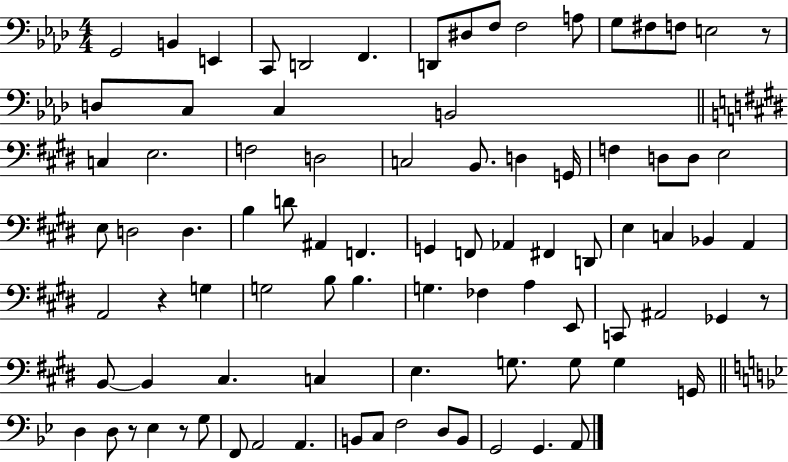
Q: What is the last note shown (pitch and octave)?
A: A2